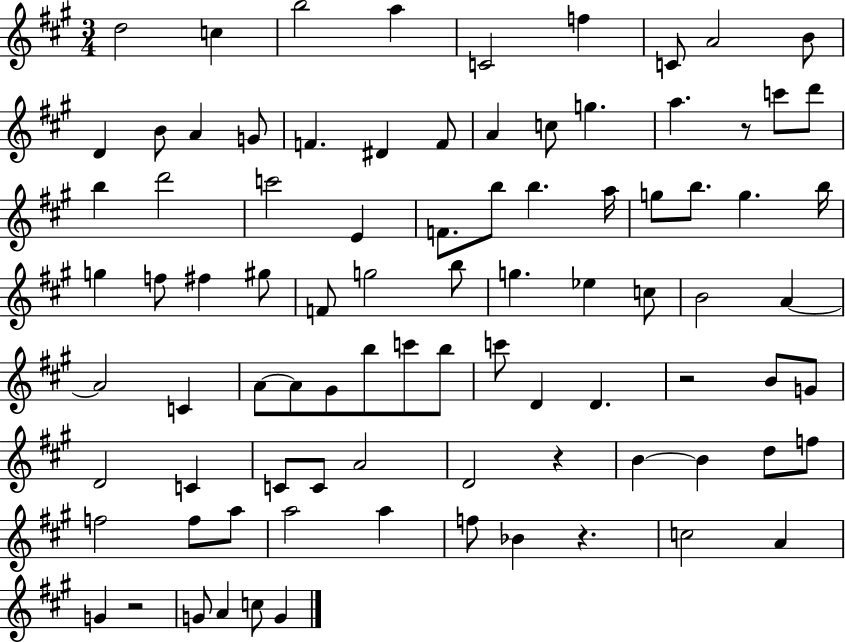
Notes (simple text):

D5/h C5/q B5/h A5/q C4/h F5/q C4/e A4/h B4/e D4/q B4/e A4/q G4/e F4/q. D#4/q F4/e A4/q C5/e G5/q. A5/q. R/e C6/e D6/e B5/q D6/h C6/h E4/q F4/e. B5/e B5/q. A5/s G5/e B5/e. G5/q. B5/s G5/q F5/e F#5/q G#5/e F4/e G5/h B5/e G5/q. Eb5/q C5/e B4/h A4/q A4/h C4/q A4/e A4/e G#4/e B5/e C6/e B5/e C6/e D4/q D4/q. R/h B4/e G4/e D4/h C4/q C4/e C4/e A4/h D4/h R/q B4/q B4/q D5/e F5/e F5/h F5/e A5/e A5/h A5/q F5/e Bb4/q R/q. C5/h A4/q G4/q R/h G4/e A4/q C5/e G4/q